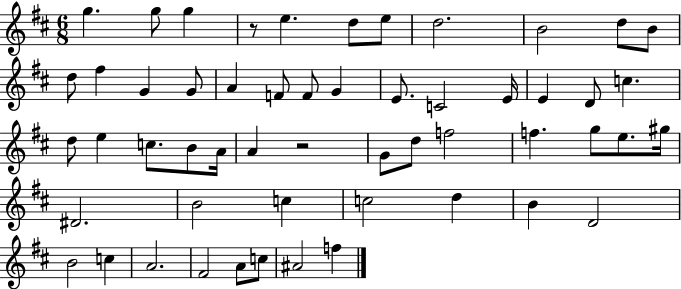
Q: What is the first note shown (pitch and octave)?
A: G5